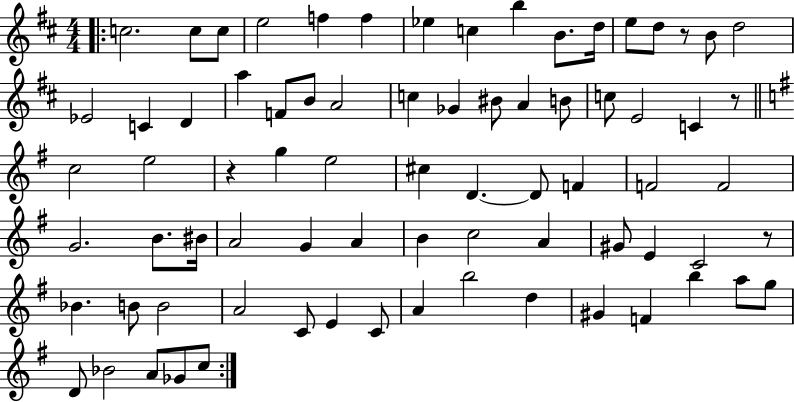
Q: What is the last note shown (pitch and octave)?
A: C5